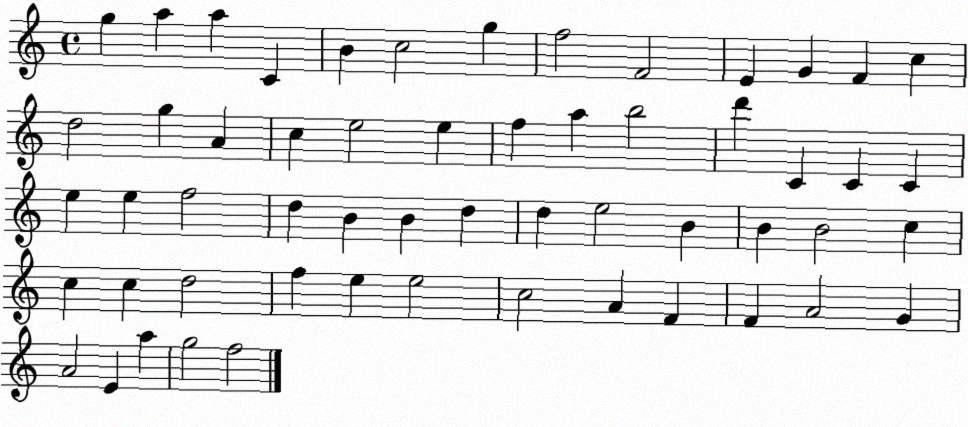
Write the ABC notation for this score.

X:1
T:
M:C
L:1/8
K:C
g2 a2 a2 C2 | B2 c4 g2 | f4 F4 | E2 G2 F2 c2 |
d4 g2 A2 | c2 e4 e2 | f2 a2 b4 | d'2 C2 C2 C2 |
e2 e2 f4 | d2 B2 B2 d2 | d2 e4 B2 | B2 B4 c2 |
c2 c2 d4 | f2 e2 e4 | c4 A2 F2 | F2 A4 G2 |
A4 E2 a2 | g4 f4 |]